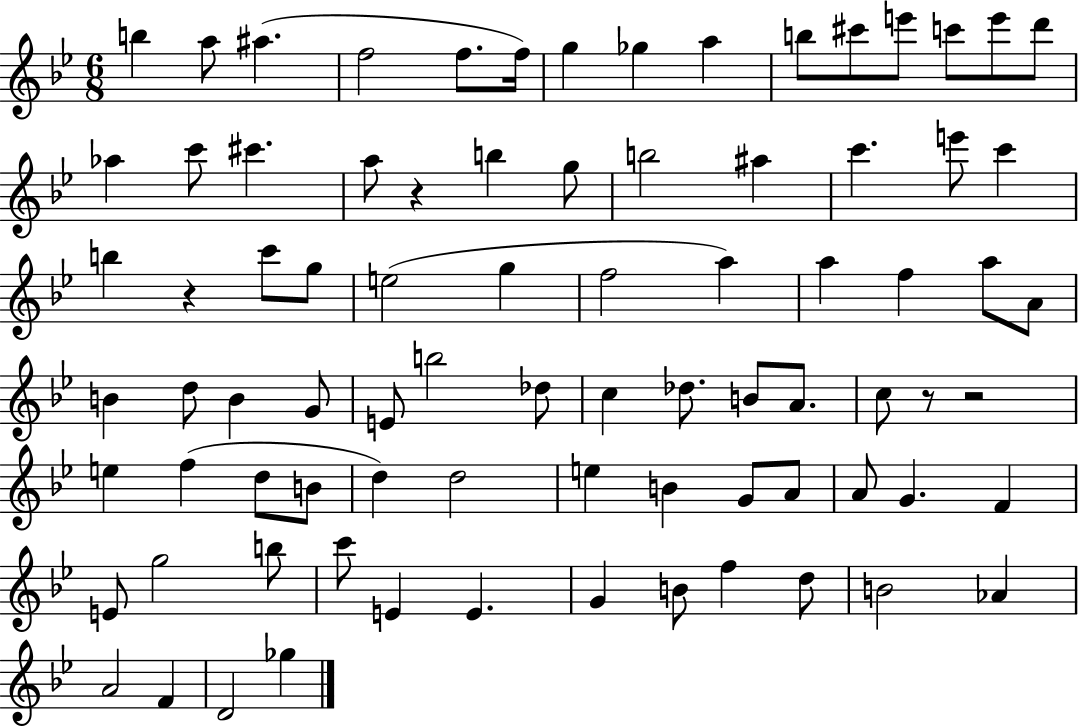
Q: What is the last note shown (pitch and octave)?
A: Gb5